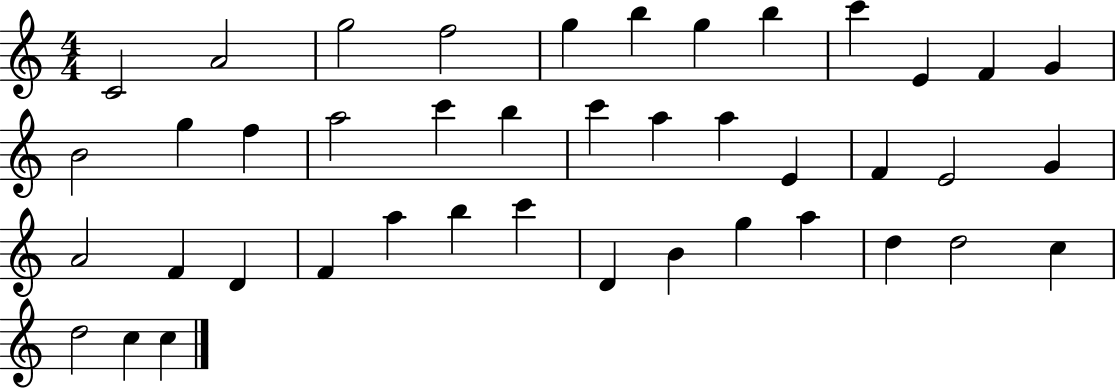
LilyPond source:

{
  \clef treble
  \numericTimeSignature
  \time 4/4
  \key c \major
  c'2 a'2 | g''2 f''2 | g''4 b''4 g''4 b''4 | c'''4 e'4 f'4 g'4 | \break b'2 g''4 f''4 | a''2 c'''4 b''4 | c'''4 a''4 a''4 e'4 | f'4 e'2 g'4 | \break a'2 f'4 d'4 | f'4 a''4 b''4 c'''4 | d'4 b'4 g''4 a''4 | d''4 d''2 c''4 | \break d''2 c''4 c''4 | \bar "|."
}